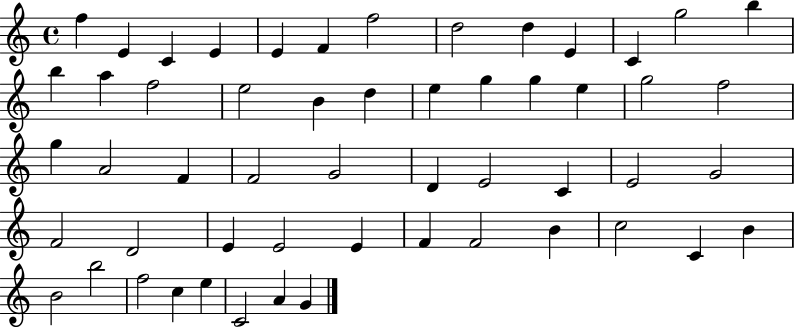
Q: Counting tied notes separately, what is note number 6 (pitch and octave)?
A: F4